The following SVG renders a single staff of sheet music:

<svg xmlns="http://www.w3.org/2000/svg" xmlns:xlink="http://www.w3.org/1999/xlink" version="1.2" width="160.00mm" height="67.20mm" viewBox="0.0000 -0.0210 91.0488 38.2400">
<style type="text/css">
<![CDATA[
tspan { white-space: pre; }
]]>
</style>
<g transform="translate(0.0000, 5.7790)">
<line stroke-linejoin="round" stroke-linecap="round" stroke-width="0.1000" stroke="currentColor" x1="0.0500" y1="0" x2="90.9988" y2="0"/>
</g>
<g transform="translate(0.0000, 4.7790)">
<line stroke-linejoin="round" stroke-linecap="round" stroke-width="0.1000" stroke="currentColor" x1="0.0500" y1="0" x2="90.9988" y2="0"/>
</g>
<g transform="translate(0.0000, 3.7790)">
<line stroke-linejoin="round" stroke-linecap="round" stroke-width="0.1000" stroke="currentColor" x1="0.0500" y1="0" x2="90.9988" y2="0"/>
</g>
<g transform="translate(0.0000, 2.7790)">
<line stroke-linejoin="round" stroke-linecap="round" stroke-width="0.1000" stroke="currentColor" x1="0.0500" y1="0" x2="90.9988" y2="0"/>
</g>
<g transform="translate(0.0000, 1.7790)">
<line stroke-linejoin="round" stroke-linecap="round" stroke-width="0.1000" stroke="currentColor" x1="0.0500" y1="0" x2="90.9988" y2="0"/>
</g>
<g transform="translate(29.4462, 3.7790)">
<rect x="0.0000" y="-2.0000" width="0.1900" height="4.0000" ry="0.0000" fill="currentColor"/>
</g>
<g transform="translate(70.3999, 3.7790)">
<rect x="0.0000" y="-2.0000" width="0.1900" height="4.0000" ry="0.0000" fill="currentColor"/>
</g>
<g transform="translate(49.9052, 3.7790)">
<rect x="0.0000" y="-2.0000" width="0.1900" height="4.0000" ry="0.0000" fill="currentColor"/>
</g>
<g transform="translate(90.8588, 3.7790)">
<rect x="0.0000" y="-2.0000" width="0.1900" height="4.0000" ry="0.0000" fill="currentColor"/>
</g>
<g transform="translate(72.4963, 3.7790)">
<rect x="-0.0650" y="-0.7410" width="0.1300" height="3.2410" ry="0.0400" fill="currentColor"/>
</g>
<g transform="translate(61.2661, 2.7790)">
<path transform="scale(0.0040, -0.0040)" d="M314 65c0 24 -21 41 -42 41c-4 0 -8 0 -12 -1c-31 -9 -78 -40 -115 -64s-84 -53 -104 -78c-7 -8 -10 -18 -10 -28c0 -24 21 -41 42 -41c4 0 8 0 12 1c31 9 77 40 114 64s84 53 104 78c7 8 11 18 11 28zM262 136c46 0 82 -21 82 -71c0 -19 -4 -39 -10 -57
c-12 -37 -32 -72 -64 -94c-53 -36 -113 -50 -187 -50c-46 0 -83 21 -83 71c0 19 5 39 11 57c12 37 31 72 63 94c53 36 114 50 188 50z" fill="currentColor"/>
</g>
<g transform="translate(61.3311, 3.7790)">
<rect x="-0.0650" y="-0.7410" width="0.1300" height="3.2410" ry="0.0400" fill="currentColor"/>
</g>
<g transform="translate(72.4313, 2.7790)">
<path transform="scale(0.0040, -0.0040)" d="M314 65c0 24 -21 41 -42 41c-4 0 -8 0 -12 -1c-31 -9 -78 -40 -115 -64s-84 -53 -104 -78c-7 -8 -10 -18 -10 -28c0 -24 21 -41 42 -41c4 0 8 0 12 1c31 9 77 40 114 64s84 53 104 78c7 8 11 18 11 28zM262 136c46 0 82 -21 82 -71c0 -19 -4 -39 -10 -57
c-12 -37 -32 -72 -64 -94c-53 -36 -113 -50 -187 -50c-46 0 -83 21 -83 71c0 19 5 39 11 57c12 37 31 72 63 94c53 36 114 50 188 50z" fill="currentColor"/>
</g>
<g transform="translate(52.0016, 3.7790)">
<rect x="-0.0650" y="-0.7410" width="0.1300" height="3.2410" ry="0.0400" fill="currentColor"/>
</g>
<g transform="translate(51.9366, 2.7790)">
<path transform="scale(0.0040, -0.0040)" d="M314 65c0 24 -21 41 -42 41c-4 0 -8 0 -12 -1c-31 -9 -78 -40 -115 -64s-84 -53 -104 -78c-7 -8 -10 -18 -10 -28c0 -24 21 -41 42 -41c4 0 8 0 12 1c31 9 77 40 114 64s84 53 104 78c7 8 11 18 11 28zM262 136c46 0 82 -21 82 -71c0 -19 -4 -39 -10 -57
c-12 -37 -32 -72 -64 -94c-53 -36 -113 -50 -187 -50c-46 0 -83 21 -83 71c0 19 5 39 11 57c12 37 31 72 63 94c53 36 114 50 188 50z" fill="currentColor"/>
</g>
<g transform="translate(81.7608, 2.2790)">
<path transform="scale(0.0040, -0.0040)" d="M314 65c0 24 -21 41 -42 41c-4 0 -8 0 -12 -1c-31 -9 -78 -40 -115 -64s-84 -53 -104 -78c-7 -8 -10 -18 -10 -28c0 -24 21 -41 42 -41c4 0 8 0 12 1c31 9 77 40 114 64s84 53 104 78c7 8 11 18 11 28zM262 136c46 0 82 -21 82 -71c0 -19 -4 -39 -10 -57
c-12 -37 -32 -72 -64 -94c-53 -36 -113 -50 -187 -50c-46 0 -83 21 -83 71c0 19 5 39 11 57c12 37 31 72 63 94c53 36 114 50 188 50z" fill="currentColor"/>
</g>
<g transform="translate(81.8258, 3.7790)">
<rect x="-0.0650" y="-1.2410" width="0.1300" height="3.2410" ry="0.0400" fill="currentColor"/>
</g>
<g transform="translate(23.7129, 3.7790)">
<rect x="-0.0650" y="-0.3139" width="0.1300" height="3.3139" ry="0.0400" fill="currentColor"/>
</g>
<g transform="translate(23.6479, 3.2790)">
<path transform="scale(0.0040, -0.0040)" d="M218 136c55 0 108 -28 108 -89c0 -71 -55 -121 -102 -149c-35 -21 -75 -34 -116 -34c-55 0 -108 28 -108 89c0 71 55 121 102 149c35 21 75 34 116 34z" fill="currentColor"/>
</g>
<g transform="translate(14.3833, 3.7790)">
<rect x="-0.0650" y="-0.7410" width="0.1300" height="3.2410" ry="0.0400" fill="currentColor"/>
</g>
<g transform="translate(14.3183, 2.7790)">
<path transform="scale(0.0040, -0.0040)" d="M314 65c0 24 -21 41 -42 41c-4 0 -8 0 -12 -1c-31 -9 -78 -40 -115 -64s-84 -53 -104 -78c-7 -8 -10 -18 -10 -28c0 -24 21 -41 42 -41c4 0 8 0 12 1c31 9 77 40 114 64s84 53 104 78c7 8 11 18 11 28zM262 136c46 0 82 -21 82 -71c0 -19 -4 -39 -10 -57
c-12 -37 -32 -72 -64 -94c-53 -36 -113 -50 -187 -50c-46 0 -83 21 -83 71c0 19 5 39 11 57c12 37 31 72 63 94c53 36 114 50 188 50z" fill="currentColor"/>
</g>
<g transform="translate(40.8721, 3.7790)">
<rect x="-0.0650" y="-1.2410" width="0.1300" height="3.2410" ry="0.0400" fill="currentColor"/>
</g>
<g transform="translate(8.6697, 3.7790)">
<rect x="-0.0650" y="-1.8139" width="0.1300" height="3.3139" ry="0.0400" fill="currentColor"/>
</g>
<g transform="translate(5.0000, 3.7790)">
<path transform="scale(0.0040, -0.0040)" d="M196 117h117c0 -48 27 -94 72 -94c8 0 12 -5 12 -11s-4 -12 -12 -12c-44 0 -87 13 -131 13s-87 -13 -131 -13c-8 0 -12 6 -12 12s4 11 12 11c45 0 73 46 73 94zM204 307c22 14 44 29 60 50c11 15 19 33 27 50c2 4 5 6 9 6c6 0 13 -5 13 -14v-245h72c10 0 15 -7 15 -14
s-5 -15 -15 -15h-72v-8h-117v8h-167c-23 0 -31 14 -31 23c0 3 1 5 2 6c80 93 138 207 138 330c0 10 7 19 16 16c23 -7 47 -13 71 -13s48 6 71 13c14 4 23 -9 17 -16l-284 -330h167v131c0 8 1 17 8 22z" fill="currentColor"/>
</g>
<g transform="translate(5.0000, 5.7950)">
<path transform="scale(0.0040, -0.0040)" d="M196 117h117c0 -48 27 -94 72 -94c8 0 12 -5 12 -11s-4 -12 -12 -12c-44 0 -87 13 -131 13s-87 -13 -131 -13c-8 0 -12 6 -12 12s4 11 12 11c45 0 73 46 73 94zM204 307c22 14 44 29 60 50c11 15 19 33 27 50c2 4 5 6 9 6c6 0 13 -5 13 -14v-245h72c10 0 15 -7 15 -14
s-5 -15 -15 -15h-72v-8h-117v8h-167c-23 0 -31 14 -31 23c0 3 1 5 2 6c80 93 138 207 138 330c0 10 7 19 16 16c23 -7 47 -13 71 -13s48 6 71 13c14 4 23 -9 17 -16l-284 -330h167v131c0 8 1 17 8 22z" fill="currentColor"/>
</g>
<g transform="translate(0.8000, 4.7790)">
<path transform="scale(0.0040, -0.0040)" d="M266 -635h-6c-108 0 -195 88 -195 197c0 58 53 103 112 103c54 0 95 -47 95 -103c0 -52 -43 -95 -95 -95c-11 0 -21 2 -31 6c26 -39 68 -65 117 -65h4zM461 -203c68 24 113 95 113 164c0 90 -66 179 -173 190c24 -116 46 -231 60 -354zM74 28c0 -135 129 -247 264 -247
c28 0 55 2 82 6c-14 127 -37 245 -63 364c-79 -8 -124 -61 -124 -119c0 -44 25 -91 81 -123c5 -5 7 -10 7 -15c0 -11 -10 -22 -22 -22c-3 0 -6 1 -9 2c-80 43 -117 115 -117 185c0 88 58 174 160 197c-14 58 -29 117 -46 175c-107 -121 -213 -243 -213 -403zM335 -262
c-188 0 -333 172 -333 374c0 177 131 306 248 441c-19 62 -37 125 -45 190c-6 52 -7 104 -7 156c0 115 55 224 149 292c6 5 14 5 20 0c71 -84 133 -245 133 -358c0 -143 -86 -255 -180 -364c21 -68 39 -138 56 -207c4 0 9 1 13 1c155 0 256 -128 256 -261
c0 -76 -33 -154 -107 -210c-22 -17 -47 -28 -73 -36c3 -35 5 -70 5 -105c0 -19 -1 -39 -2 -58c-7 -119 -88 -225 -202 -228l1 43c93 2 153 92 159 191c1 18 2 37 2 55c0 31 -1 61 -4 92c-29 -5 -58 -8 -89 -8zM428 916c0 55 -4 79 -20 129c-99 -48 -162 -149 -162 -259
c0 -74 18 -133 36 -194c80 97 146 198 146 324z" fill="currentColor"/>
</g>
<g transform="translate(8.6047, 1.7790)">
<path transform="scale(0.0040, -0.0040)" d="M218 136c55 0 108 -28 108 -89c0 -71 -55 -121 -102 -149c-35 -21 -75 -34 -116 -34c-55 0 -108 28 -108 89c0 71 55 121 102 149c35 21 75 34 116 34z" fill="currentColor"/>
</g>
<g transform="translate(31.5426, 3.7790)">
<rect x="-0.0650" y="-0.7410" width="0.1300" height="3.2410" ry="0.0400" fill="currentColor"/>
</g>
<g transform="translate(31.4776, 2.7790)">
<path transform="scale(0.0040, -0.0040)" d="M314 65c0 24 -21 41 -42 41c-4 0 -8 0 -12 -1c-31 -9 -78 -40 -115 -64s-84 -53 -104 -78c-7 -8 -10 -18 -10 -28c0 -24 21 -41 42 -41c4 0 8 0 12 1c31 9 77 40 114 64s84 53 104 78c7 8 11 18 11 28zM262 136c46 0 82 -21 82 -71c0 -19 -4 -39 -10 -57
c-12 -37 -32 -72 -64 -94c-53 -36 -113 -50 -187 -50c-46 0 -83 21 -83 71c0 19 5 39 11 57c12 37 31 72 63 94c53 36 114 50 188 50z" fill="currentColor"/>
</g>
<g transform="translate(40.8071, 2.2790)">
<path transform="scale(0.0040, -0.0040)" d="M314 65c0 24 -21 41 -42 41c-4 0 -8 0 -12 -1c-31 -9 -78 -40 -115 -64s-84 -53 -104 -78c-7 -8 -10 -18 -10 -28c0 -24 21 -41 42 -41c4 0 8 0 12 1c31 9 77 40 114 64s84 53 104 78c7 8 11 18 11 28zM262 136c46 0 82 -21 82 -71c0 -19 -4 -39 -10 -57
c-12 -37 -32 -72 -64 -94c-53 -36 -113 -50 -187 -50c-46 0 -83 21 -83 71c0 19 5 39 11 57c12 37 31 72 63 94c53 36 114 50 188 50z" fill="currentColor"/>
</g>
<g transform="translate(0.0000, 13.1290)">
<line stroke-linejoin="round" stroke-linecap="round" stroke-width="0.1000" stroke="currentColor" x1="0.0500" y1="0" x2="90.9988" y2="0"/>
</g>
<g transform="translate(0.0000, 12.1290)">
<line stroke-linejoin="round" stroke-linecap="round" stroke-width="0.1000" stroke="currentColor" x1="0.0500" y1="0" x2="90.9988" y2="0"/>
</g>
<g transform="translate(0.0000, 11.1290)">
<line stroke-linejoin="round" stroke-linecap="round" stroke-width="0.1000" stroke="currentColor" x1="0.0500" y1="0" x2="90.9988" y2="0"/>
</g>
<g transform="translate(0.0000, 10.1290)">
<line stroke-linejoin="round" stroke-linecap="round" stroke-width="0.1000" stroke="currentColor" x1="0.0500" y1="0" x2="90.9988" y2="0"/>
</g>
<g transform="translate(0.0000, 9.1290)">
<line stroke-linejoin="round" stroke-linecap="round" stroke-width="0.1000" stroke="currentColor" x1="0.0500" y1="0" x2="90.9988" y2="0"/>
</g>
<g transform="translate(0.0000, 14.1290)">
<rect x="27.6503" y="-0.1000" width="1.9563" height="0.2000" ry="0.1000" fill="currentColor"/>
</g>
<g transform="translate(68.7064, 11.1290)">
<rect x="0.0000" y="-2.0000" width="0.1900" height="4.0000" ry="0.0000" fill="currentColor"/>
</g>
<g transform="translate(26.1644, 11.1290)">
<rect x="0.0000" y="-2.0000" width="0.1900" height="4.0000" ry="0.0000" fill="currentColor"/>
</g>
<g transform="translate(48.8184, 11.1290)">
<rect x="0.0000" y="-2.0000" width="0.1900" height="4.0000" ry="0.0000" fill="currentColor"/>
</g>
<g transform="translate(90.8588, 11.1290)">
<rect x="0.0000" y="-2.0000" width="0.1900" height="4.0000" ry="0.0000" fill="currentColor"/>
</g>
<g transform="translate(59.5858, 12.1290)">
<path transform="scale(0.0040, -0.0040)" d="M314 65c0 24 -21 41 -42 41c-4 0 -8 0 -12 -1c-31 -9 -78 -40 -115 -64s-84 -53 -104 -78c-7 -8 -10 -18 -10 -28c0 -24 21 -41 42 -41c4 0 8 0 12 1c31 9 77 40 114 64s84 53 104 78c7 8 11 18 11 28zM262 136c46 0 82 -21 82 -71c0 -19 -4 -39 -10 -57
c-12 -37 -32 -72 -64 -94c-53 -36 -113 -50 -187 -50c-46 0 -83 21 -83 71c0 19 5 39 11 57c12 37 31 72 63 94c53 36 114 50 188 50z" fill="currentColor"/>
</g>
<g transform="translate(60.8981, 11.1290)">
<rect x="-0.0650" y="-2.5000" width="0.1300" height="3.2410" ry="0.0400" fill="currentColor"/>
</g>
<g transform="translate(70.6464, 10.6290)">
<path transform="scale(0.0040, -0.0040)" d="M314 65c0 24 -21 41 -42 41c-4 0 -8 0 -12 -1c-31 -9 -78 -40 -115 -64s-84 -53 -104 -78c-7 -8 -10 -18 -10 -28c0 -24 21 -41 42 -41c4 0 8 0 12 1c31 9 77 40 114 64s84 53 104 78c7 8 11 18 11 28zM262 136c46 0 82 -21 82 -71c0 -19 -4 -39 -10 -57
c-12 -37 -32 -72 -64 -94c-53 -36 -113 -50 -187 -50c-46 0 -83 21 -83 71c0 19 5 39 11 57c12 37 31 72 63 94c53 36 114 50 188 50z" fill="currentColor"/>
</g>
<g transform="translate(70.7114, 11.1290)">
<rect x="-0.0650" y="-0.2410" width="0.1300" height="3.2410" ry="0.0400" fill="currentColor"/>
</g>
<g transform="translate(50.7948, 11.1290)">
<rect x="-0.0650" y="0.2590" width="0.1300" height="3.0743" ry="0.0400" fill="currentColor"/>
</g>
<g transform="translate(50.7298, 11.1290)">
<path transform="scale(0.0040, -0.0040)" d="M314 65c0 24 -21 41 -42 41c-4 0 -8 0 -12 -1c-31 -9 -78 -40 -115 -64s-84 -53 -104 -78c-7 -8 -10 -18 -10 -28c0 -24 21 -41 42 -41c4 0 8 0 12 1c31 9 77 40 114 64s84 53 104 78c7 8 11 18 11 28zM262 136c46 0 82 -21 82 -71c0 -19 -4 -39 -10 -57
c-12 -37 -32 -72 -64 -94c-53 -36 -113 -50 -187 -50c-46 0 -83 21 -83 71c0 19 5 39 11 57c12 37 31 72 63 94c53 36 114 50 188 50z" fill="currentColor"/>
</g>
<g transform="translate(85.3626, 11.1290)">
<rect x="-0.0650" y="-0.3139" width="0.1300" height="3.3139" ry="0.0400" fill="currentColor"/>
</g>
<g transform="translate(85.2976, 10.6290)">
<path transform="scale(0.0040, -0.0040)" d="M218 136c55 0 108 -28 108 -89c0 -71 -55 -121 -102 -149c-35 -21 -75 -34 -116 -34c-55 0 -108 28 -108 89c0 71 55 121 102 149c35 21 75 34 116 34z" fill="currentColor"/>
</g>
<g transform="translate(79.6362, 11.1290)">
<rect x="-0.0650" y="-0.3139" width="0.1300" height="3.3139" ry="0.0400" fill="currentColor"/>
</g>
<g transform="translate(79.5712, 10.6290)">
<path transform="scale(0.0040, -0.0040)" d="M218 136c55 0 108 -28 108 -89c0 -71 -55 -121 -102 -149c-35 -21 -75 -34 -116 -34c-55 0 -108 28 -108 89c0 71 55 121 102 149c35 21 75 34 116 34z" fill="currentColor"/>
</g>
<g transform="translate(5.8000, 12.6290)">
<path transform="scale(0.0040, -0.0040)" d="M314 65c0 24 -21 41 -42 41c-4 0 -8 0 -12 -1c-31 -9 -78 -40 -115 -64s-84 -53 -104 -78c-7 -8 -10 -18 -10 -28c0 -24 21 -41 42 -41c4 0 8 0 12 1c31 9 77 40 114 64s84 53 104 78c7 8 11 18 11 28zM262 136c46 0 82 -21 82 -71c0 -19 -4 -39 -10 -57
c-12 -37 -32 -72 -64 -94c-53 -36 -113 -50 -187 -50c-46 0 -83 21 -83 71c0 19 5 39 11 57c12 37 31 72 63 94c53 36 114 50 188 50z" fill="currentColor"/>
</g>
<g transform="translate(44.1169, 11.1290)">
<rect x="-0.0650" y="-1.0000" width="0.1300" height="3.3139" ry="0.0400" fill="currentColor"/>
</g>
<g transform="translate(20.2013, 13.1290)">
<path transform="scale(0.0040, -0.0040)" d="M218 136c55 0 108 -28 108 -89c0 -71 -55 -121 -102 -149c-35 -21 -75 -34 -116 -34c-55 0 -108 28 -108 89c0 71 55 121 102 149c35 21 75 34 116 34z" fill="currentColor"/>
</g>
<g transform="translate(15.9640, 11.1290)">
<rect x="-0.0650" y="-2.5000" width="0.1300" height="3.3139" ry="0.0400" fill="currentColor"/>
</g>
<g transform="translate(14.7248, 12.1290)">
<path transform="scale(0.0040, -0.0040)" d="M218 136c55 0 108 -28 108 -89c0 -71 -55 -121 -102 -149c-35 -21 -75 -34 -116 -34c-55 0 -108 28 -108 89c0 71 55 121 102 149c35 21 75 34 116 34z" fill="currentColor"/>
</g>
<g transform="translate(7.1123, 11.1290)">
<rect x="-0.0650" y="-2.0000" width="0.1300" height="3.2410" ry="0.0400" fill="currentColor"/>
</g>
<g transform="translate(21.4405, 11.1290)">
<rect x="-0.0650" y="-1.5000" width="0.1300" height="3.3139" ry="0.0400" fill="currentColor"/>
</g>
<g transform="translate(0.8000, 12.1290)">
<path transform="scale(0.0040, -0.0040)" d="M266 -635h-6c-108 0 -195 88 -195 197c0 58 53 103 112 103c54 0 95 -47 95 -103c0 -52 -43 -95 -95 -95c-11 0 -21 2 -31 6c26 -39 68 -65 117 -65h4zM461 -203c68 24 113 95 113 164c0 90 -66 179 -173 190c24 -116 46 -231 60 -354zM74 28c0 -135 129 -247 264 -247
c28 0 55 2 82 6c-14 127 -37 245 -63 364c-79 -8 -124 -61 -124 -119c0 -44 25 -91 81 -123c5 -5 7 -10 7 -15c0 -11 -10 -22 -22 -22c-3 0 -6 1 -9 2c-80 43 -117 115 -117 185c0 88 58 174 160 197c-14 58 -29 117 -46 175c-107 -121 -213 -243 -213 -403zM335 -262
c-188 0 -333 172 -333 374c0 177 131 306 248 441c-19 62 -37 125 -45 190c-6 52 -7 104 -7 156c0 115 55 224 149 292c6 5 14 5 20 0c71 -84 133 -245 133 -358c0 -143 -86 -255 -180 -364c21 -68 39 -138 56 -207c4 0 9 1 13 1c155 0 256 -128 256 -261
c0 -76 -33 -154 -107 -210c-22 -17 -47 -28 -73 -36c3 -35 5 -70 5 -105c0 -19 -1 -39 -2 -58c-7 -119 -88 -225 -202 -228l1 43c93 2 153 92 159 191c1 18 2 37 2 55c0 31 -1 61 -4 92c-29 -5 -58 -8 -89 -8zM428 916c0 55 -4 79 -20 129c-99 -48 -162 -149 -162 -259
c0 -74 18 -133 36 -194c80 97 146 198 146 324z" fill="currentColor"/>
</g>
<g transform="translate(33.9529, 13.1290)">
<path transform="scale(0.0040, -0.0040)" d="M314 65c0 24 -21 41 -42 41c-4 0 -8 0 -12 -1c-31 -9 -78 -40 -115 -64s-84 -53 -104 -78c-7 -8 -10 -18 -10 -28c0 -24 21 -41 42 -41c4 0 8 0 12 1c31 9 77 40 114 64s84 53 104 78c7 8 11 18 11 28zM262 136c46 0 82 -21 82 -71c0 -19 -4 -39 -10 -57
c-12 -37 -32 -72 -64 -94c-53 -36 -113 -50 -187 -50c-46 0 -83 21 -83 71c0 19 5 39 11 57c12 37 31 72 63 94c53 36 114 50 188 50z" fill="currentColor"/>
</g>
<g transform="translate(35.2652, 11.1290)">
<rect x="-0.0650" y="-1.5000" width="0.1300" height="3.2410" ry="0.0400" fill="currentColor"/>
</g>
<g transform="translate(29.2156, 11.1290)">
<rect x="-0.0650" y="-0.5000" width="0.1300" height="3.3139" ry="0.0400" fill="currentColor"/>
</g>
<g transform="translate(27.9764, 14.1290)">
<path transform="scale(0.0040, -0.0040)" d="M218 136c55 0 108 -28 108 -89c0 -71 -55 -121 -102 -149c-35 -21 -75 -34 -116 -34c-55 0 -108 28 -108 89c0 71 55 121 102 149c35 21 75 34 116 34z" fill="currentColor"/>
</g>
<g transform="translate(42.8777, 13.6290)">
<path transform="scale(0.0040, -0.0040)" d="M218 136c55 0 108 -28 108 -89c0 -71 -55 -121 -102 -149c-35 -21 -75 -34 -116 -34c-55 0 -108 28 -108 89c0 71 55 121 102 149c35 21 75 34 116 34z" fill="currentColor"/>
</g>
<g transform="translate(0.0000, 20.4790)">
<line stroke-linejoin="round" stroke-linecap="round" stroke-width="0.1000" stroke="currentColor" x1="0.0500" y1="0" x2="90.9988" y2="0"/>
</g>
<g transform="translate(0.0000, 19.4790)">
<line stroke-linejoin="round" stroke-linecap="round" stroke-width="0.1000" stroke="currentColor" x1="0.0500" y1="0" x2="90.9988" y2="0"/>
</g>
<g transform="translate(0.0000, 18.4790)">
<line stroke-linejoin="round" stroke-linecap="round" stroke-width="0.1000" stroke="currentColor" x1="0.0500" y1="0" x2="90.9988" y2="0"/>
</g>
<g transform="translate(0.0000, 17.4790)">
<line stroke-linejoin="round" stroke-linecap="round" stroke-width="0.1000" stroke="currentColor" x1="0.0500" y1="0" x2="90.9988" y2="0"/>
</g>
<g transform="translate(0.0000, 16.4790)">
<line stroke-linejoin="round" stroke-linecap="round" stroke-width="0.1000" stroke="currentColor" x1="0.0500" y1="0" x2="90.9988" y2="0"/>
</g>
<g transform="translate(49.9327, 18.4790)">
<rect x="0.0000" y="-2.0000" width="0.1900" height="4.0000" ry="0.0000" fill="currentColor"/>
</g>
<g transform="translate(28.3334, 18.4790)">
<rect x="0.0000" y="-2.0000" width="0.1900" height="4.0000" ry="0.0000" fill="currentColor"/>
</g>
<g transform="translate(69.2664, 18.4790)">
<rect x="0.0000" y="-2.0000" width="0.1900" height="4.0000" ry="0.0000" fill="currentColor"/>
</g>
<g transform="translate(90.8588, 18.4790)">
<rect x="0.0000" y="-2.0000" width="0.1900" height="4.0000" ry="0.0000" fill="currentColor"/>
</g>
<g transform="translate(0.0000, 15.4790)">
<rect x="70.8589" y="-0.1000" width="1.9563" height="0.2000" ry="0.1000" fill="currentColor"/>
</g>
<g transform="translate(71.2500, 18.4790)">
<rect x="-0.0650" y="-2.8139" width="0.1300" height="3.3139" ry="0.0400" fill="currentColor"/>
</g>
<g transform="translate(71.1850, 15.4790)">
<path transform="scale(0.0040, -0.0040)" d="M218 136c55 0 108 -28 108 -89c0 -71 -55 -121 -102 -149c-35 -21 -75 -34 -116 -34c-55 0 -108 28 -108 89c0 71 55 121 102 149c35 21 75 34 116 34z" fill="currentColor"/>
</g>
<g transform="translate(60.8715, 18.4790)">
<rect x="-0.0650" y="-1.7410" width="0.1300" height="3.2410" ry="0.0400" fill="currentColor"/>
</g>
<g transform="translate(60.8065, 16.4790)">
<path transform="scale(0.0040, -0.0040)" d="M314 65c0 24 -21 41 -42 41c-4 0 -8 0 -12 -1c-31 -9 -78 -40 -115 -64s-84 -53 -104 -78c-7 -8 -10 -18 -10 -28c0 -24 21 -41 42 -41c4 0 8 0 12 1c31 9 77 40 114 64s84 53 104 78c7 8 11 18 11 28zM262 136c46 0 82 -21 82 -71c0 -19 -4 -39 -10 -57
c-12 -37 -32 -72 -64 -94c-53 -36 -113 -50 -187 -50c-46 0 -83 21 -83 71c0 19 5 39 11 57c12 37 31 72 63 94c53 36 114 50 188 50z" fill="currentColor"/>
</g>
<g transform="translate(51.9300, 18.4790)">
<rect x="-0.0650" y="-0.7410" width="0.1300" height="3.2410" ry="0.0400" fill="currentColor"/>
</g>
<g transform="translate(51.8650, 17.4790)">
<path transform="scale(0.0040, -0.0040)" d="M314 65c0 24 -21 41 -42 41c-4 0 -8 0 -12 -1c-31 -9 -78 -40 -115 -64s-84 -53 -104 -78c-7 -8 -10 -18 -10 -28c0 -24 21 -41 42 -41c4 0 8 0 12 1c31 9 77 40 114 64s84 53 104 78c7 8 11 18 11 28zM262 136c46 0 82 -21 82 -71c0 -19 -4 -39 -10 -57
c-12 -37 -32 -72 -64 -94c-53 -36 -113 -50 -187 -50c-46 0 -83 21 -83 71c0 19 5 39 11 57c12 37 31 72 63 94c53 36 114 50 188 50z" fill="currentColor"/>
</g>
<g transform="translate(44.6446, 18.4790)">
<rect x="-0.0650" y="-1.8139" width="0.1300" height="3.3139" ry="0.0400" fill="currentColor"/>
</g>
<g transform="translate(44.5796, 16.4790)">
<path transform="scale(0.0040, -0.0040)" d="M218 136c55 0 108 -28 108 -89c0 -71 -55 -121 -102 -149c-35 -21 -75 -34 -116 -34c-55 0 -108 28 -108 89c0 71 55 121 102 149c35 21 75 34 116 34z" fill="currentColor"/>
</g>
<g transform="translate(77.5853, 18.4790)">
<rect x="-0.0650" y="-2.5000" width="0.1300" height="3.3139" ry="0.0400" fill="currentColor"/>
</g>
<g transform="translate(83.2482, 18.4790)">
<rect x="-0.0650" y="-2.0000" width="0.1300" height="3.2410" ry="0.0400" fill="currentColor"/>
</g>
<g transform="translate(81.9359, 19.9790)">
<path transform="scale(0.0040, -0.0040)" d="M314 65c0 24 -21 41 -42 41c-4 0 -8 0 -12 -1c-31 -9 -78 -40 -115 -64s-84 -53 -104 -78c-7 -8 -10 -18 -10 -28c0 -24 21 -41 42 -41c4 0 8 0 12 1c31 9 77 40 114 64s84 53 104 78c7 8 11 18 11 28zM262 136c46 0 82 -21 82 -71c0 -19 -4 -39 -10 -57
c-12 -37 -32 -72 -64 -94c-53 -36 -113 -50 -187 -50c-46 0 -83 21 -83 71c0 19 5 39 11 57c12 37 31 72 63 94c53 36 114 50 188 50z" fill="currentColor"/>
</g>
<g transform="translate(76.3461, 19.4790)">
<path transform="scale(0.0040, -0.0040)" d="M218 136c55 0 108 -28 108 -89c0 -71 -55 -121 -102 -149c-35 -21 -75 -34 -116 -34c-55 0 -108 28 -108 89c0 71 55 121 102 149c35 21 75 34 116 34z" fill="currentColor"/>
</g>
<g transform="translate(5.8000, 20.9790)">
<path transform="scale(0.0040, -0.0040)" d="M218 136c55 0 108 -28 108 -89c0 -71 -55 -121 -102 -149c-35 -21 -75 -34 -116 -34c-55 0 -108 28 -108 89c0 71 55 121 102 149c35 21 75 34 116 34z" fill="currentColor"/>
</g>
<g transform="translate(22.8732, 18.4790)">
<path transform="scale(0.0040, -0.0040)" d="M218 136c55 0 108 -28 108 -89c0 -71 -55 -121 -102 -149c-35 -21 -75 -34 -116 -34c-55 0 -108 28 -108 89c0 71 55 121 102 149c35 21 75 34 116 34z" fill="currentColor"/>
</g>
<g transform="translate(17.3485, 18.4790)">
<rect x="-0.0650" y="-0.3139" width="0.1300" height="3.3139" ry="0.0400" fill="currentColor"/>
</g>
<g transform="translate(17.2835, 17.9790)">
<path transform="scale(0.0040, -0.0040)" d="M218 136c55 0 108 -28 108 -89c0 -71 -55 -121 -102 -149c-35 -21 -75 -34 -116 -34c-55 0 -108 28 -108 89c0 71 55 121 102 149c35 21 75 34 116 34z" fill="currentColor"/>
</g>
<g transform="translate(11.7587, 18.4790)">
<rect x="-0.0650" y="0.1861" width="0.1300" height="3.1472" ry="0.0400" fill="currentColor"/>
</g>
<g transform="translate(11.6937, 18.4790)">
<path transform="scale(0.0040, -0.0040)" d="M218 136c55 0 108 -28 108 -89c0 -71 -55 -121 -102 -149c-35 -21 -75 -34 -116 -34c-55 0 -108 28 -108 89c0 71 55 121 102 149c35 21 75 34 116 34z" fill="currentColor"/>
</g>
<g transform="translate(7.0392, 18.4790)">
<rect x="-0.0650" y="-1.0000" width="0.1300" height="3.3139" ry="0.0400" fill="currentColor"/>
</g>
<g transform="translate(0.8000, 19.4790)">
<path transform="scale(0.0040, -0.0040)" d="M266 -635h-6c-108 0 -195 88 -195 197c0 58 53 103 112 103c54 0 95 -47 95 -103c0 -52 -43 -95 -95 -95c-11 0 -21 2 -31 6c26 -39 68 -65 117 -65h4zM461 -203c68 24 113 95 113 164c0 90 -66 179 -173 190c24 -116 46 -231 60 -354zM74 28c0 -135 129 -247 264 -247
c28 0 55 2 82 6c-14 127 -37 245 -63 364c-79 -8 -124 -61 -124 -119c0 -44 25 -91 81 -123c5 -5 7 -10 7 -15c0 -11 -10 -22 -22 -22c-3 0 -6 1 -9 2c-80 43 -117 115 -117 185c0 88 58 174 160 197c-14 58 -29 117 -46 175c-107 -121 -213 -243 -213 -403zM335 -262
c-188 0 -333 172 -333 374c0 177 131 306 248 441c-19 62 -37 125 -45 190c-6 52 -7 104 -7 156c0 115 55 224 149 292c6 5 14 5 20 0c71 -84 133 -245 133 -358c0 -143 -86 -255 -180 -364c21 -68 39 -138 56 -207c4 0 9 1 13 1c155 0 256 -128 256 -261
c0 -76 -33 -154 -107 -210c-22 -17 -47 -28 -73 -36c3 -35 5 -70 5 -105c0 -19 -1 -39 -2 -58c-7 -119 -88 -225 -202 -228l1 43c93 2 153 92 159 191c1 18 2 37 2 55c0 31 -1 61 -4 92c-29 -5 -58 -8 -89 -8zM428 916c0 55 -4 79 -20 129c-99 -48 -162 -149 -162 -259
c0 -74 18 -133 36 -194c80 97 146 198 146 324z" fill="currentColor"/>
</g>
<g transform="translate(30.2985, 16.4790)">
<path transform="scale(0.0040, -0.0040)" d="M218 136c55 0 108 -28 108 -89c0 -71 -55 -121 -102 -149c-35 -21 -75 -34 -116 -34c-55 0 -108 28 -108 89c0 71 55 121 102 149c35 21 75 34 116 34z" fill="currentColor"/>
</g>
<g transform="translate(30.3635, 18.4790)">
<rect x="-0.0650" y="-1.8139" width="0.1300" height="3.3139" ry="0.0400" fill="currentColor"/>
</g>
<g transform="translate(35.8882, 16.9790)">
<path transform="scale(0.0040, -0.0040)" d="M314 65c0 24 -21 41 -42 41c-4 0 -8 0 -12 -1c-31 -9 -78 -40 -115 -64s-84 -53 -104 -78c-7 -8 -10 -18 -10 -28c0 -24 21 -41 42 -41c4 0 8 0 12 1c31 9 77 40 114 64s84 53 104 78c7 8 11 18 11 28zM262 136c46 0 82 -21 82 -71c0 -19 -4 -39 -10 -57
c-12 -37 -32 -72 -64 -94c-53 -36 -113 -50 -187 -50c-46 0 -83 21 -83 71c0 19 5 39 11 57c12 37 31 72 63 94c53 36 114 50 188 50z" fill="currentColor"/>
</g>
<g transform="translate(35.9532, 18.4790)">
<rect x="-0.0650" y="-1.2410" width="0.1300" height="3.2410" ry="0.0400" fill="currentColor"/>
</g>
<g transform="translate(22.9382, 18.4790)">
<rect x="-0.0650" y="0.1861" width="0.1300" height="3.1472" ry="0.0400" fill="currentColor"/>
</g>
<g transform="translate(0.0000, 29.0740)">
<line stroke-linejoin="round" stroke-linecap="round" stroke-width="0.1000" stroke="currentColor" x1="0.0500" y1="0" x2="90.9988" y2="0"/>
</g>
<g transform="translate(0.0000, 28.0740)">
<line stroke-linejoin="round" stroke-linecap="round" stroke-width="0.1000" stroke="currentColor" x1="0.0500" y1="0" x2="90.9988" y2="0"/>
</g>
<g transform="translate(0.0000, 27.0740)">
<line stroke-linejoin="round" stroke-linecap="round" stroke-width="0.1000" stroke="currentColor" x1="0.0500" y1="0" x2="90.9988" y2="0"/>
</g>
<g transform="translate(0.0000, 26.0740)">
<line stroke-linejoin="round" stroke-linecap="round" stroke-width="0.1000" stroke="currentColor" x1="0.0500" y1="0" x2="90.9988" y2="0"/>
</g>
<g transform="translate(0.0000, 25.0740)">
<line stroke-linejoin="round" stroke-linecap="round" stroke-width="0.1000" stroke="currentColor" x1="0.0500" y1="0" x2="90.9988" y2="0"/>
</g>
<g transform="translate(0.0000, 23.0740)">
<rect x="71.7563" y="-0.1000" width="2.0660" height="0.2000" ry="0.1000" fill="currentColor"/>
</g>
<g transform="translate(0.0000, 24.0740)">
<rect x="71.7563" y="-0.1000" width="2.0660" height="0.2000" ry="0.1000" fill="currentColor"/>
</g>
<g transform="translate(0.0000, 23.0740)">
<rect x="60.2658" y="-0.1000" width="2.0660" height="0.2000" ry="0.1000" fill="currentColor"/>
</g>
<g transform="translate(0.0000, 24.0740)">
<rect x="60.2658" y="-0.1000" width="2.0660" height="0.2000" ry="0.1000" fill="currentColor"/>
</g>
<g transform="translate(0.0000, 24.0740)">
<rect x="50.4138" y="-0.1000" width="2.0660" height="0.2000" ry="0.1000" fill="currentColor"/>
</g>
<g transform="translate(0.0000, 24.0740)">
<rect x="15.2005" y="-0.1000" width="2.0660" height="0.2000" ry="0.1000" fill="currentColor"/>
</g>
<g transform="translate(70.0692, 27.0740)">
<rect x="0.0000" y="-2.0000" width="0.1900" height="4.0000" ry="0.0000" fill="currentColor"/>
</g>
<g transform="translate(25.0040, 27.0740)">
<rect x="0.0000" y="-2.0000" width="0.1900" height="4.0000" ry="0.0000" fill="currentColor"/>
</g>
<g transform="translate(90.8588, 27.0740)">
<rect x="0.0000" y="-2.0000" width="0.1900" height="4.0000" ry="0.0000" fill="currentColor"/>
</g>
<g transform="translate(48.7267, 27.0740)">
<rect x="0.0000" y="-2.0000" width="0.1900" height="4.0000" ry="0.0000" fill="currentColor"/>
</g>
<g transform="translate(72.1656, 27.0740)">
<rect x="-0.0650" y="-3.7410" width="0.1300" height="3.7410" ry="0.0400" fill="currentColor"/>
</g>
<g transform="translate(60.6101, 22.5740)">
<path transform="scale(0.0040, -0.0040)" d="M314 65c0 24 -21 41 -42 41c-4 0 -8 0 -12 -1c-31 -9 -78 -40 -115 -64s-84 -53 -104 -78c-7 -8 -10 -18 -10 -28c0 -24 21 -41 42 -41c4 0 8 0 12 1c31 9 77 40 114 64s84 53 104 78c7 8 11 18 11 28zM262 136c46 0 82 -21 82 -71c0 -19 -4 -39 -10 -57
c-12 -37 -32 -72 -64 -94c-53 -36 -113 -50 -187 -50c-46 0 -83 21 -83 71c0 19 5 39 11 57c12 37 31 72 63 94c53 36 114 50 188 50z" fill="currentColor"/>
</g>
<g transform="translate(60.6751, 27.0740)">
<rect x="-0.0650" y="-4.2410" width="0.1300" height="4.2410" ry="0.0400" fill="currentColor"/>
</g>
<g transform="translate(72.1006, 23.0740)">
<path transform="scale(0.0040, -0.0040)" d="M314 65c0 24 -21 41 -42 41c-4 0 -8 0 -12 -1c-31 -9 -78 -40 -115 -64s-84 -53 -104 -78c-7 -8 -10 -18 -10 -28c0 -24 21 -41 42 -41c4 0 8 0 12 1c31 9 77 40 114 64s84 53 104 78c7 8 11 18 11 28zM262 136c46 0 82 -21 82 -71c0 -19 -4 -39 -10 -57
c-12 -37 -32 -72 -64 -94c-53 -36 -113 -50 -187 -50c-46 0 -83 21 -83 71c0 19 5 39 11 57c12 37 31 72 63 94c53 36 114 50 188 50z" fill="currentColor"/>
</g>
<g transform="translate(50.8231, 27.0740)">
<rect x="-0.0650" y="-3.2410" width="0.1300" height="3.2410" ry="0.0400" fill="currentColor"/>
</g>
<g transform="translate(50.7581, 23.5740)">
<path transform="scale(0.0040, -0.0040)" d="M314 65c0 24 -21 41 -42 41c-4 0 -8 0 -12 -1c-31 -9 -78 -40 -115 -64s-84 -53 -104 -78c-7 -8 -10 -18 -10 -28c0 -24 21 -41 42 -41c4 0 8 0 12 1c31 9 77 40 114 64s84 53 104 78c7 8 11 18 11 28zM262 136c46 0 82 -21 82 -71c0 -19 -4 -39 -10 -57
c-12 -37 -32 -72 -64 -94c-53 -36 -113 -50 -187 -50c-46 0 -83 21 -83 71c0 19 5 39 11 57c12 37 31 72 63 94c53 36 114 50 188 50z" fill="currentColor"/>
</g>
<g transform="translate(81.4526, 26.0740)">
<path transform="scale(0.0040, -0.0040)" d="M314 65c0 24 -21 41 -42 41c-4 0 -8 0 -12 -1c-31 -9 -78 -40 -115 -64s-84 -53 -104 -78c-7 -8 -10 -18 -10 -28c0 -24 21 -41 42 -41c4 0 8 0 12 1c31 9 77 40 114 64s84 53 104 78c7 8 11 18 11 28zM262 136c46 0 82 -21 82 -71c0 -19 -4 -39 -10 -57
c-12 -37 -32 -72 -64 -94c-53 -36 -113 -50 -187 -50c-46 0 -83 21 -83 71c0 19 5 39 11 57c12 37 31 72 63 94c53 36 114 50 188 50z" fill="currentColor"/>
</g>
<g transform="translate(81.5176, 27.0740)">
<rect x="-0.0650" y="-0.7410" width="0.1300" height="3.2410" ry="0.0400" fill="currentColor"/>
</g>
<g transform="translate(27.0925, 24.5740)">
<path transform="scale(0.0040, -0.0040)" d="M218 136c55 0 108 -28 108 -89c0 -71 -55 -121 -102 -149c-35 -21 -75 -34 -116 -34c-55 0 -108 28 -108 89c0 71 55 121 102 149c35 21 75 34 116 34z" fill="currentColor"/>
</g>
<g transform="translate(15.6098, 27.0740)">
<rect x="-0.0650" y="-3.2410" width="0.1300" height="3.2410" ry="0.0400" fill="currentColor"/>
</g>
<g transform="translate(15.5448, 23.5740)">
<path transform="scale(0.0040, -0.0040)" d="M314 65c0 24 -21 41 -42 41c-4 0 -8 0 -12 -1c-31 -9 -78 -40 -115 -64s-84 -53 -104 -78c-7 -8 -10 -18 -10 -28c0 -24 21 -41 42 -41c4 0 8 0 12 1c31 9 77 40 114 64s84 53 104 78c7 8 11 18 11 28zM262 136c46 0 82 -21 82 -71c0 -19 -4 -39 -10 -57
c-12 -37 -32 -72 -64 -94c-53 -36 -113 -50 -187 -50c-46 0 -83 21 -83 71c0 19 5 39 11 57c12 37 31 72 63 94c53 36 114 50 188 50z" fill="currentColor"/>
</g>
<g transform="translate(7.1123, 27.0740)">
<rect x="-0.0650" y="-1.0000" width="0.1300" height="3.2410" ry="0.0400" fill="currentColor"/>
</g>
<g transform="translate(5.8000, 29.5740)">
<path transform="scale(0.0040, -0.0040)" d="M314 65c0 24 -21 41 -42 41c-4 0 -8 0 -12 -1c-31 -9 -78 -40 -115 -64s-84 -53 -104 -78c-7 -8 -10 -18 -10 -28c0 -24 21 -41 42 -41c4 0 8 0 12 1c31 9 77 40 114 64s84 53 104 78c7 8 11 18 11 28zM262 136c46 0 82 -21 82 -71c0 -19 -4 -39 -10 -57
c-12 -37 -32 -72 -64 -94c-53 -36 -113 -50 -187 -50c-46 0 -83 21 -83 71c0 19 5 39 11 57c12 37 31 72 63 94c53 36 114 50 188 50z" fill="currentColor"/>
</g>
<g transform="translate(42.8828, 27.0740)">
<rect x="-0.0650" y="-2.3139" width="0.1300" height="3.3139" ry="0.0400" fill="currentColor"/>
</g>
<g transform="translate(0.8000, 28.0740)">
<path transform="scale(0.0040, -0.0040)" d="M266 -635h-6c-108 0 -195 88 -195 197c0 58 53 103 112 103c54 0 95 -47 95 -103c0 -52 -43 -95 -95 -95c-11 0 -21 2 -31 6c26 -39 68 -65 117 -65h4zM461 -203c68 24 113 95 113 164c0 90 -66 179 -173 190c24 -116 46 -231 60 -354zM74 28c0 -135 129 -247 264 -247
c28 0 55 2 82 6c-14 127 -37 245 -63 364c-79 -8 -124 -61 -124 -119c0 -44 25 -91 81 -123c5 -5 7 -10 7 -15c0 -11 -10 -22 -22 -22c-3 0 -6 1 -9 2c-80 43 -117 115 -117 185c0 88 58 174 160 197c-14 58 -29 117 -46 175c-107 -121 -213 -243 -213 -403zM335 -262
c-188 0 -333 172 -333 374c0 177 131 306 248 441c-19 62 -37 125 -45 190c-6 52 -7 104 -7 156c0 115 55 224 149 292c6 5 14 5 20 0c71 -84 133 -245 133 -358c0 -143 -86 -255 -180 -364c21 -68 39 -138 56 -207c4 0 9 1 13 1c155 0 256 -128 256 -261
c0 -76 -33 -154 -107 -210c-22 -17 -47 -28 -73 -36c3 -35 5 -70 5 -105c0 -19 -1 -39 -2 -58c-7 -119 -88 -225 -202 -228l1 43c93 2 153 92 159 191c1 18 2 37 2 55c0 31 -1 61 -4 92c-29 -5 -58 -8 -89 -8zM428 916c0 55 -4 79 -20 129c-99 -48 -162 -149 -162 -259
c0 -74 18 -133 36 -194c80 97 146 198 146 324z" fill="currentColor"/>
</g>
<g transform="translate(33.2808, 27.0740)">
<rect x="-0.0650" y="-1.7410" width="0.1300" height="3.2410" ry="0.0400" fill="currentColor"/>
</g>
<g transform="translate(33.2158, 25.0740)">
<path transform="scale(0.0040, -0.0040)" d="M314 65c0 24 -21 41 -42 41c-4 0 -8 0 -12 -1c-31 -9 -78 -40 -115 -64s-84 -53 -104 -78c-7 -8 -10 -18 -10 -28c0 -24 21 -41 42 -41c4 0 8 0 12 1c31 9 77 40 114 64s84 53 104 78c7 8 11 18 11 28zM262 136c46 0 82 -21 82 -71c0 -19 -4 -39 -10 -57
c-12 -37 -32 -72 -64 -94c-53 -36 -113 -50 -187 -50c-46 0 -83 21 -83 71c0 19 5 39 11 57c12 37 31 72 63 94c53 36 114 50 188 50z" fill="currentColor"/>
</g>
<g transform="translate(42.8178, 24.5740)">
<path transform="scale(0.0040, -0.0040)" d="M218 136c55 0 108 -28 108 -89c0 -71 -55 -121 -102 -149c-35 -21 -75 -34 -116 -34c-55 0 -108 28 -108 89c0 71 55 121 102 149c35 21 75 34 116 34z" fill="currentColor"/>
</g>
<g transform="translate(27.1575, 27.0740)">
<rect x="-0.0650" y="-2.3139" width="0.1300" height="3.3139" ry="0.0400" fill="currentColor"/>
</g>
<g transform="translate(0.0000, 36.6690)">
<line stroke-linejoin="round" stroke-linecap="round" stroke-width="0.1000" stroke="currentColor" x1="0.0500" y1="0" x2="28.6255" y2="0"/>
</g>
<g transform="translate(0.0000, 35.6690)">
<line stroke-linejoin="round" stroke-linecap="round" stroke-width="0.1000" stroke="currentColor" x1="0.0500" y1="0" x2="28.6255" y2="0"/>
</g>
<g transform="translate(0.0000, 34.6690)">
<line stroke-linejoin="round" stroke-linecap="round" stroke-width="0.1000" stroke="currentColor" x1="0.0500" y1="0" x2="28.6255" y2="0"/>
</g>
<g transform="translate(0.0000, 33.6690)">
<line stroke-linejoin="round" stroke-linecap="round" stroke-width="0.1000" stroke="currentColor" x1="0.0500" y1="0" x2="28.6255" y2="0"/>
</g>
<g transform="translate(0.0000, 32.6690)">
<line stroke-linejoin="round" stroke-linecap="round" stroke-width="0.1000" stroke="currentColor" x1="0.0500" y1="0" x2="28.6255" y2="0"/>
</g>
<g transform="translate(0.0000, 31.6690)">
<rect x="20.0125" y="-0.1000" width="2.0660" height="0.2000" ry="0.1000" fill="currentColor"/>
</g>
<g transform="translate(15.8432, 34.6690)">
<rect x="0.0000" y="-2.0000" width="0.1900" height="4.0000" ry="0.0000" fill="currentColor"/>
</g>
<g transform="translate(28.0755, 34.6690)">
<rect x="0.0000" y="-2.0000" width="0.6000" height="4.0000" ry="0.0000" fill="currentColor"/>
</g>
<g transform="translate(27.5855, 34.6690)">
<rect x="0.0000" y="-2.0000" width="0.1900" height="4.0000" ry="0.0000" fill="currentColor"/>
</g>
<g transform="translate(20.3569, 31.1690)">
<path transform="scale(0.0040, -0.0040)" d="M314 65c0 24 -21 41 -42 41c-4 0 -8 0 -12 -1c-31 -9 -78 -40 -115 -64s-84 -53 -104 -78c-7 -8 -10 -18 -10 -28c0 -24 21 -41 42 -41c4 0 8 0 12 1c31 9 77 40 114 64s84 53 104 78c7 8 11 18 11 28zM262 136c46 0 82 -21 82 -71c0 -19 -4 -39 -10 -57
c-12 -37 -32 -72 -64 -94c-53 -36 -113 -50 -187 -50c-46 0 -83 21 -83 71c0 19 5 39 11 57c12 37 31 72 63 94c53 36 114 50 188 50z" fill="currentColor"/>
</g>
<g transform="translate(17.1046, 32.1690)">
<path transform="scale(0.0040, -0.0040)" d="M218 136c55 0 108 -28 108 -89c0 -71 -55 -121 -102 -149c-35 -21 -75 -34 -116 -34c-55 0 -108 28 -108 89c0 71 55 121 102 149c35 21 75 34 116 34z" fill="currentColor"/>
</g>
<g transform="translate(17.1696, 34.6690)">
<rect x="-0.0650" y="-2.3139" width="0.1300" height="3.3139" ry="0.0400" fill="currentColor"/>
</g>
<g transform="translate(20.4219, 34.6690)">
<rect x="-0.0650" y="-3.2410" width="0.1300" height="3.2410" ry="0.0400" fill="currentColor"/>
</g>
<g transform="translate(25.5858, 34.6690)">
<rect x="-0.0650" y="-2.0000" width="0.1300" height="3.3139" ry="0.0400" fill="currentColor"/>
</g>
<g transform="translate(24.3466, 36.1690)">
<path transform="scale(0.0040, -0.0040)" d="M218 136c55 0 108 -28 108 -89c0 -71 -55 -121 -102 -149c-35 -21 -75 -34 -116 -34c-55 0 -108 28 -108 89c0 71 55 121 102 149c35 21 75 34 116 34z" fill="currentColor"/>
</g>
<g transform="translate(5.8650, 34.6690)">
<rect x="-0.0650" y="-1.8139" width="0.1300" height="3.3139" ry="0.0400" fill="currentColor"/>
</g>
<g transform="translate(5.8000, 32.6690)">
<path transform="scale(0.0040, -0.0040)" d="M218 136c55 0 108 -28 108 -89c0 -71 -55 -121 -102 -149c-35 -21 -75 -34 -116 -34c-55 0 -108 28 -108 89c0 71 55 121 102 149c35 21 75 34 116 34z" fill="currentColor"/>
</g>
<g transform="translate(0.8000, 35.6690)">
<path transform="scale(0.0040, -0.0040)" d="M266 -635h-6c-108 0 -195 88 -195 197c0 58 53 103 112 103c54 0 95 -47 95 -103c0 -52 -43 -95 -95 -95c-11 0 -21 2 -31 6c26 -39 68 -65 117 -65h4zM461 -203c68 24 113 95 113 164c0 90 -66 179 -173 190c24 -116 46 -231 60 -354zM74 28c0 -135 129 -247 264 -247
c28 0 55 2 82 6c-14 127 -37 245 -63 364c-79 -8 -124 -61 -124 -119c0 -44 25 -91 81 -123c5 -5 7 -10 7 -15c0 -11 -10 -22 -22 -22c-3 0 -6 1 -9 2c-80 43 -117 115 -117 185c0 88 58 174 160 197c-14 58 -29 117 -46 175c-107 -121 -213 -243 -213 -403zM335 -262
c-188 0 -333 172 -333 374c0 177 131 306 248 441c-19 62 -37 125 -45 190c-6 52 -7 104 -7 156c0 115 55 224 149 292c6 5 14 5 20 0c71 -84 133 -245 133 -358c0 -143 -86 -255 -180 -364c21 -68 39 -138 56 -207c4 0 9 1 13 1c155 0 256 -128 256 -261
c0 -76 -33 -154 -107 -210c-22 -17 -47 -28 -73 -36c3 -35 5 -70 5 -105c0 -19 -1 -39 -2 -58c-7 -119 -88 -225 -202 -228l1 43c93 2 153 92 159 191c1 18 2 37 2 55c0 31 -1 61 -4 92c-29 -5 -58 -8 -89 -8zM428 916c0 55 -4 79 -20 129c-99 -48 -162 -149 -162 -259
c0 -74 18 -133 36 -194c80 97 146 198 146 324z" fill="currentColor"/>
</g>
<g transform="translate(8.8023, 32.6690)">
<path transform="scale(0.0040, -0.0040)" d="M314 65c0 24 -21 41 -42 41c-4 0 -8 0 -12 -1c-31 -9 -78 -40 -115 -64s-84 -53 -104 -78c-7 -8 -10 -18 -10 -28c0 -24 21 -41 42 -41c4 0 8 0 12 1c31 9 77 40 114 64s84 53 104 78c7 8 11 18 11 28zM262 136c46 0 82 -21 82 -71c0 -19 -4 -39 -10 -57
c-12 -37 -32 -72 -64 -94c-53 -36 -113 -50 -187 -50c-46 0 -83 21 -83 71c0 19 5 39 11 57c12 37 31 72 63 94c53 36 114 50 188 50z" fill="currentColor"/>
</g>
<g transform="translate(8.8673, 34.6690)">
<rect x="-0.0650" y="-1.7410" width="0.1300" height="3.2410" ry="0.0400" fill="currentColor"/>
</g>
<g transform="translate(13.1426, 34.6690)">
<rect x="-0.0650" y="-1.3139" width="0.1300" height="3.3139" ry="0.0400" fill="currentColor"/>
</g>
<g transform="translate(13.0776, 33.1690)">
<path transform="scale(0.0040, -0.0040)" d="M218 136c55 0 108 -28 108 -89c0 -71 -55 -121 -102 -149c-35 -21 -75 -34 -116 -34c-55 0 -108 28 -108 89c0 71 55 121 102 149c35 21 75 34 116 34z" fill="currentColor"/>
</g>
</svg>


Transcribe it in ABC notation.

X:1
T:
M:4/4
L:1/8
K:C
f2 d4 c2 | d4 e4 | d4 d4 | d4 e4 |
F4 G2 E2 | C2 E4 D2 | B4 G4 | c4 c2 c2 |
D2 B2 c2 B2 | f2 e4 f2 | d4 f4 | a2 G2 F4 |
D4 b4 | g2 f4 g2 | b4 d'4 | c'4 d4 |
f2 f4 e2 | g2 b4 F2 |]